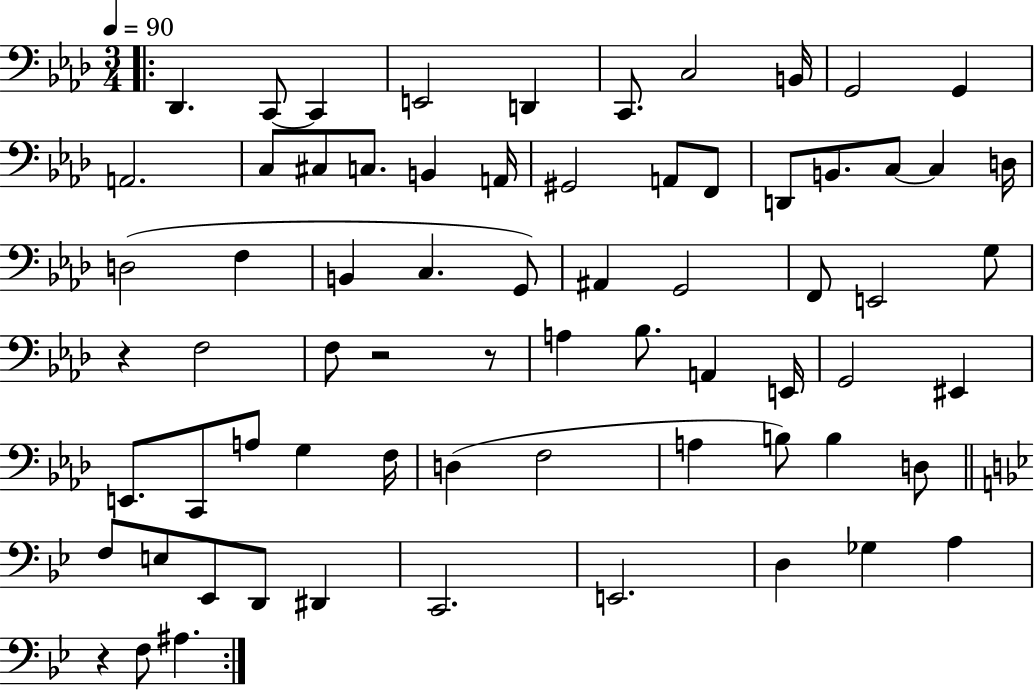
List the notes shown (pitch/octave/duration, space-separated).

Db2/q. C2/e C2/q E2/h D2/q C2/e. C3/h B2/s G2/h G2/q A2/h. C3/e C#3/e C3/e. B2/q A2/s G#2/h A2/e F2/e D2/e B2/e. C3/e C3/q D3/s D3/h F3/q B2/q C3/q. G2/e A#2/q G2/h F2/e E2/h G3/e R/q F3/h F3/e R/h R/e A3/q Bb3/e. A2/q E2/s G2/h E#2/q E2/e. C2/e A3/e G3/q F3/s D3/q F3/h A3/q B3/e B3/q D3/e F3/e E3/e Eb2/e D2/e D#2/q C2/h. E2/h. D3/q Gb3/q A3/q R/q F3/e A#3/q.